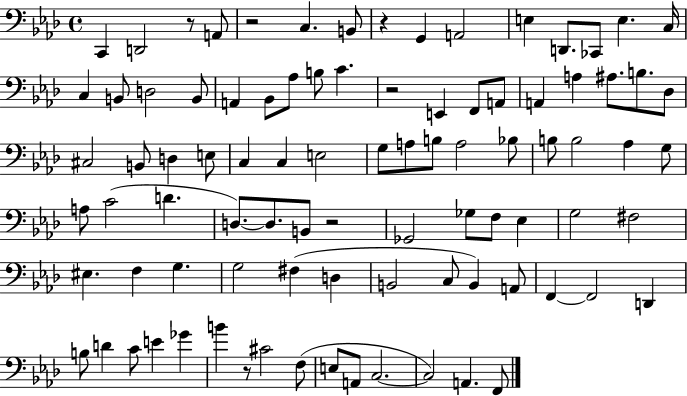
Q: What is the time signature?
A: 4/4